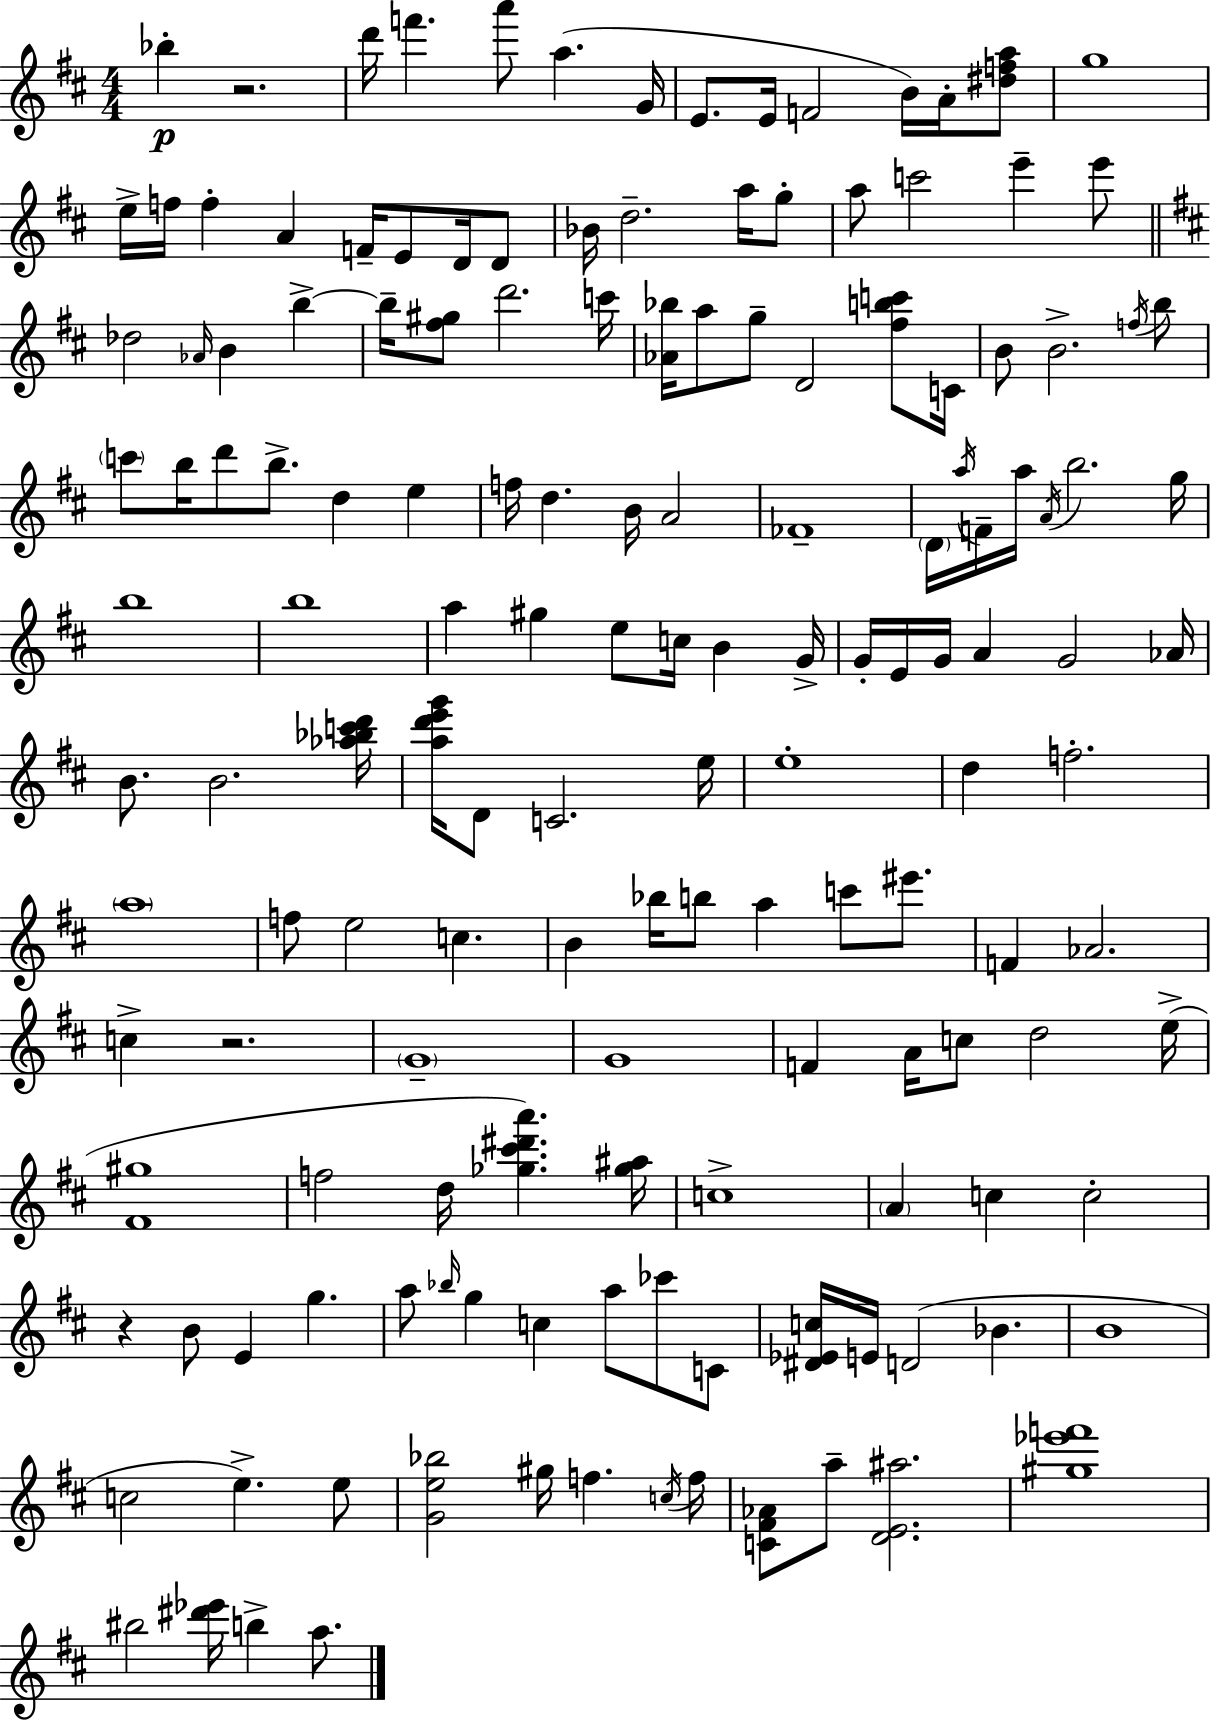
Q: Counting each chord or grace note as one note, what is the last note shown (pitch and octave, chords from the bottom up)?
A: A5